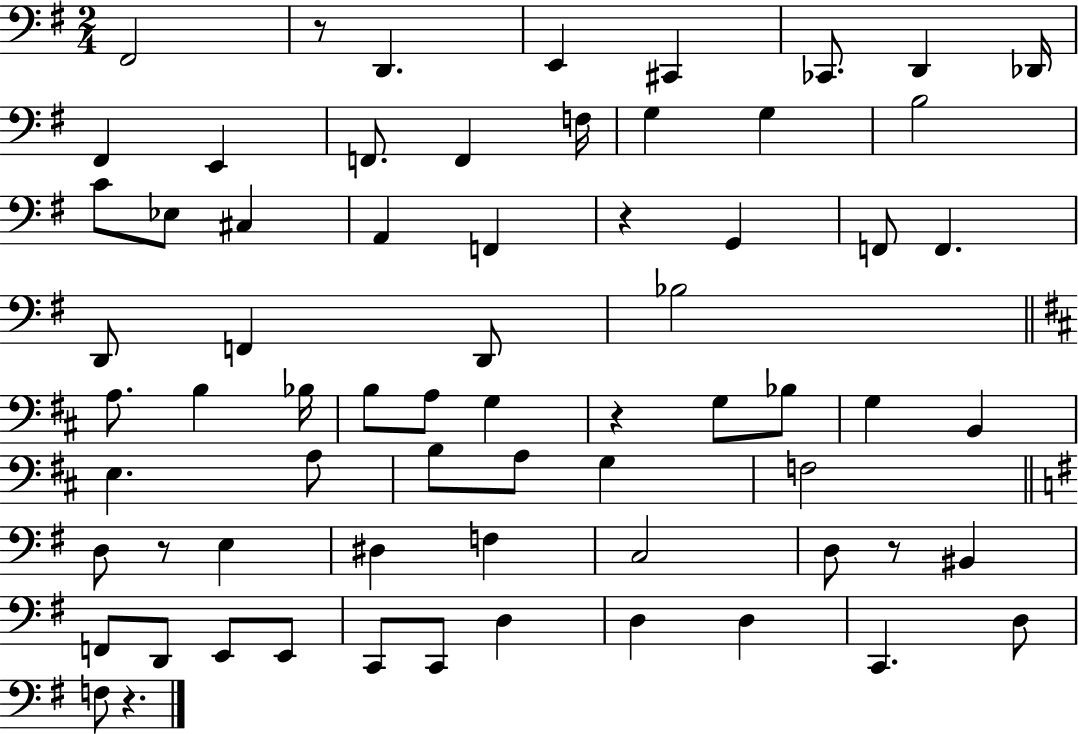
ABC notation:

X:1
T:
M:2/4
L:1/8
K:G clef=bass
F,,4 | z D,,3 | E,,2 ^C,,2 | _C,,3/2 D,,2 _D,,/2 |
F,,2 E,,2 | =F,,3/2 =F,,2 =F,/2 | G,2 G,2 | B,4 |
C _E, ^C,2 | A,,2 =F,,2 | z2 G,,2 | =F,, =F,,3 |
D,, =F,,2 D,, | _B,4 ||
K:D clef=bass
A,3/2 B,2 _B,/2 | B, A, G,2 | z2 G, _B, | G,2 B,,2 |
E,3 A, | B, A, G,2 | =F,4 ||
K:Em clef=bass
D, z E,2 | ^D,2 =F,2 | C,4 | D, z ^B,,2 |
=F,, D,, E,, E,, | C,, C,, D,2 | D,2 D,2 | C,,3 D, |
=F, z3 |]